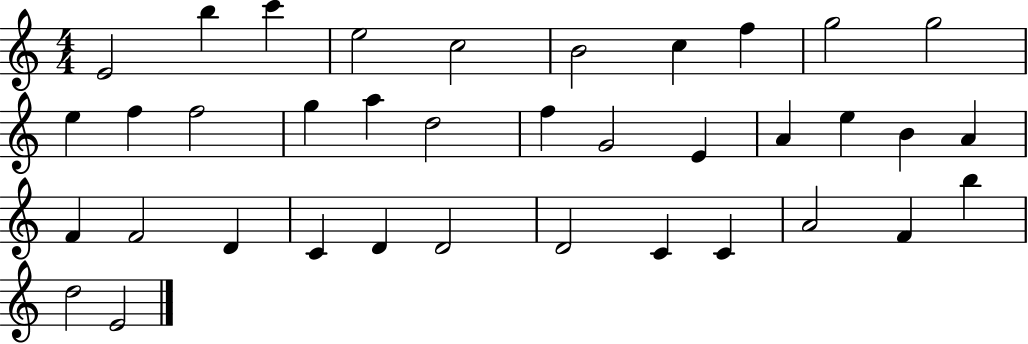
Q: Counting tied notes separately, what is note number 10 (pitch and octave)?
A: G5